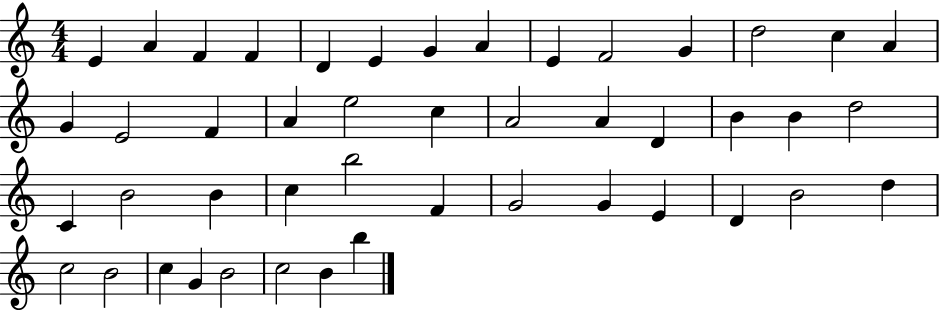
E4/q A4/q F4/q F4/q D4/q E4/q G4/q A4/q E4/q F4/h G4/q D5/h C5/q A4/q G4/q E4/h F4/q A4/q E5/h C5/q A4/h A4/q D4/q B4/q B4/q D5/h C4/q B4/h B4/q C5/q B5/h F4/q G4/h G4/q E4/q D4/q B4/h D5/q C5/h B4/h C5/q G4/q B4/h C5/h B4/q B5/q